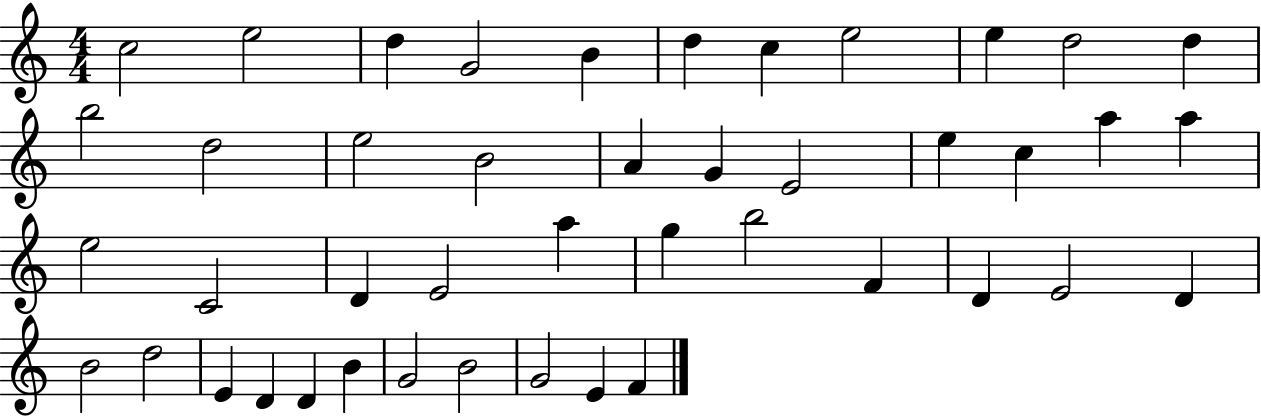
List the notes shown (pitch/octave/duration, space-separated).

C5/h E5/h D5/q G4/h B4/q D5/q C5/q E5/h E5/q D5/h D5/q B5/h D5/h E5/h B4/h A4/q G4/q E4/h E5/q C5/q A5/q A5/q E5/h C4/h D4/q E4/h A5/q G5/q B5/h F4/q D4/q E4/h D4/q B4/h D5/h E4/q D4/q D4/q B4/q G4/h B4/h G4/h E4/q F4/q